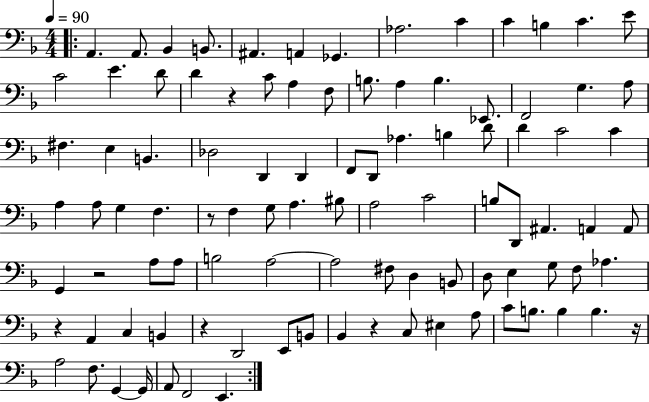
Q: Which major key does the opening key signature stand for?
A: F major